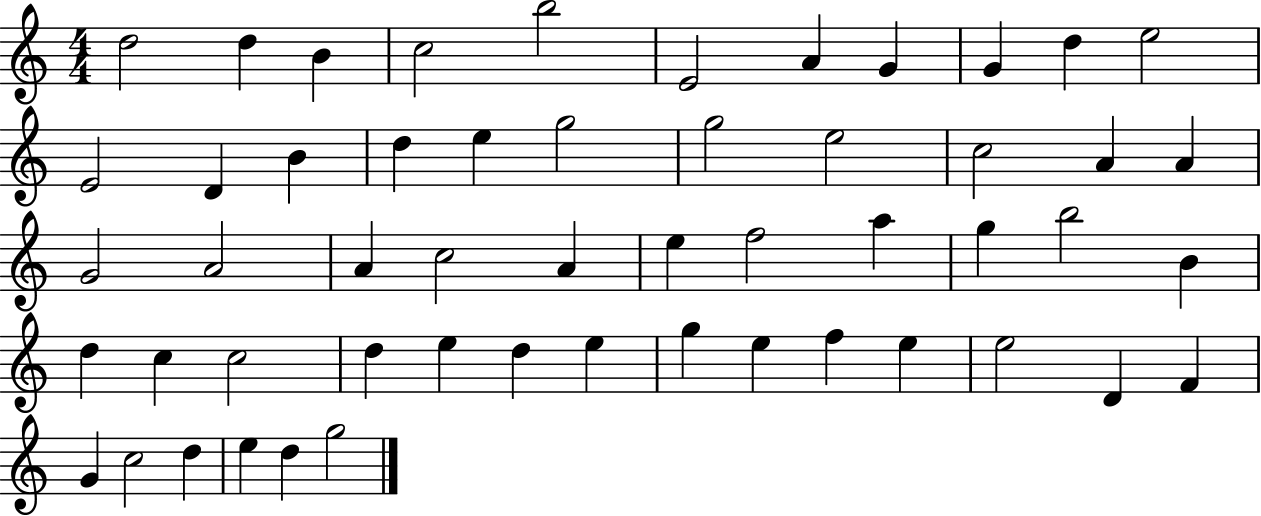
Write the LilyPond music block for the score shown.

{
  \clef treble
  \numericTimeSignature
  \time 4/4
  \key c \major
  d''2 d''4 b'4 | c''2 b''2 | e'2 a'4 g'4 | g'4 d''4 e''2 | \break e'2 d'4 b'4 | d''4 e''4 g''2 | g''2 e''2 | c''2 a'4 a'4 | \break g'2 a'2 | a'4 c''2 a'4 | e''4 f''2 a''4 | g''4 b''2 b'4 | \break d''4 c''4 c''2 | d''4 e''4 d''4 e''4 | g''4 e''4 f''4 e''4 | e''2 d'4 f'4 | \break g'4 c''2 d''4 | e''4 d''4 g''2 | \bar "|."
}